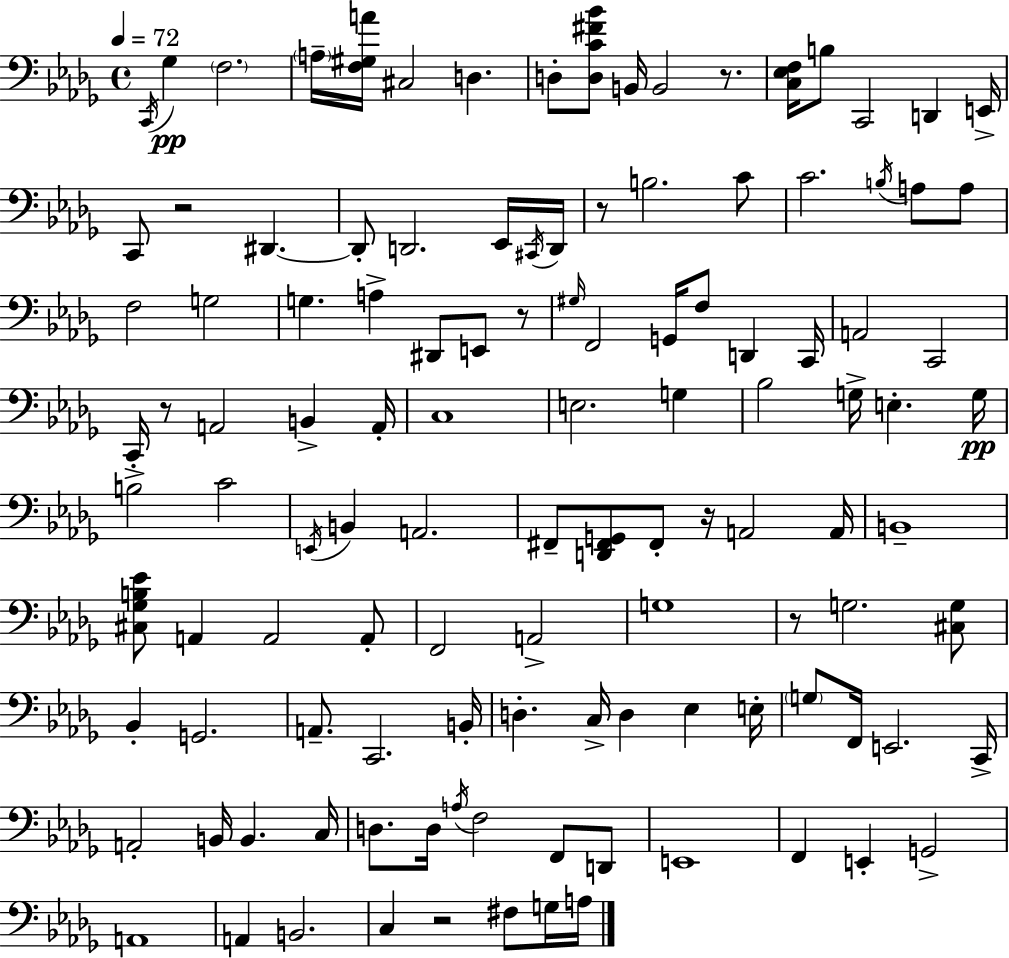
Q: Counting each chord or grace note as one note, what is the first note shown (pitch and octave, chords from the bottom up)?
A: C2